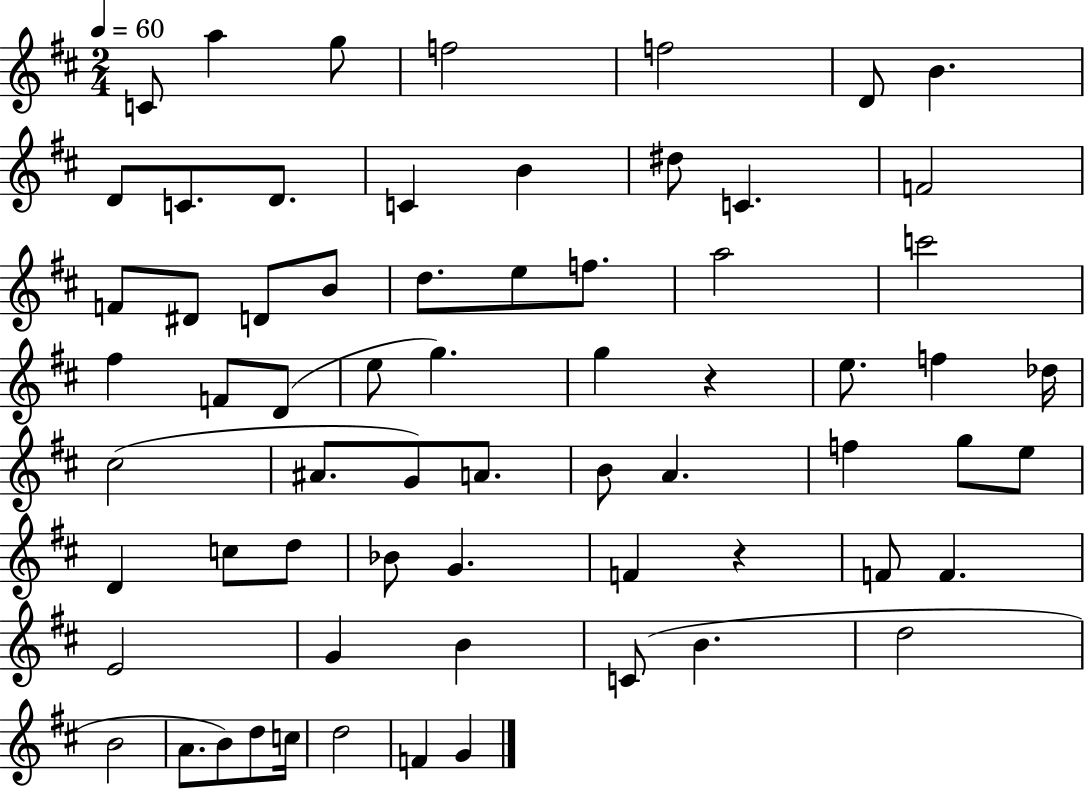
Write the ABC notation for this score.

X:1
T:
M:2/4
L:1/8
Q:1/4=60
K:D
=C a2 g | =f4 | =f4 | D B3 |
D =C3/2 D3/2 | =C2 B2 | ^d =C3 | =F4 |
=F ^D =D B | d3/2 e =f3/2 | a4 | =c'4 |
f2 =F (D | e g3) | g2 z2 | e3/2 =f2 _d/2 |
(c4 | ^A3/2 G) =A3/2 | B A3 | =f2 g e |
D2 =c d | _B G3 | =F2 z2 | =F =F3 |
E4 | G2 B2 | (=C B3 | d4 |
B4 | A3/2 B) d =c/2 | d4 | =F2 G2 |]